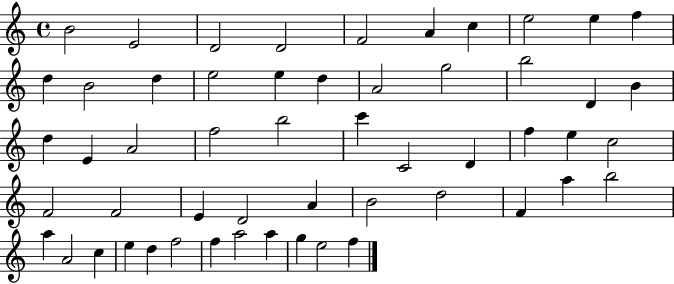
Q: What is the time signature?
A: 4/4